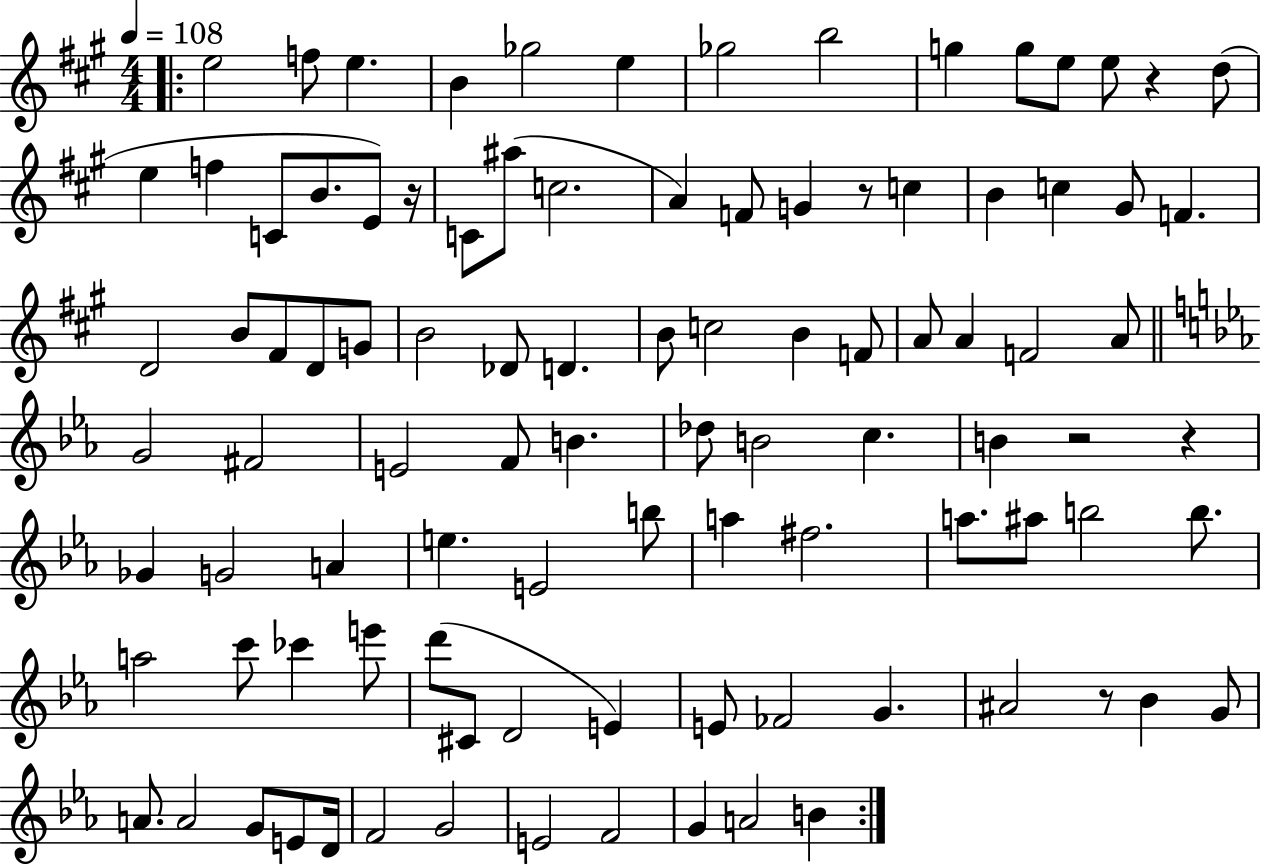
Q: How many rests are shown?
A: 6